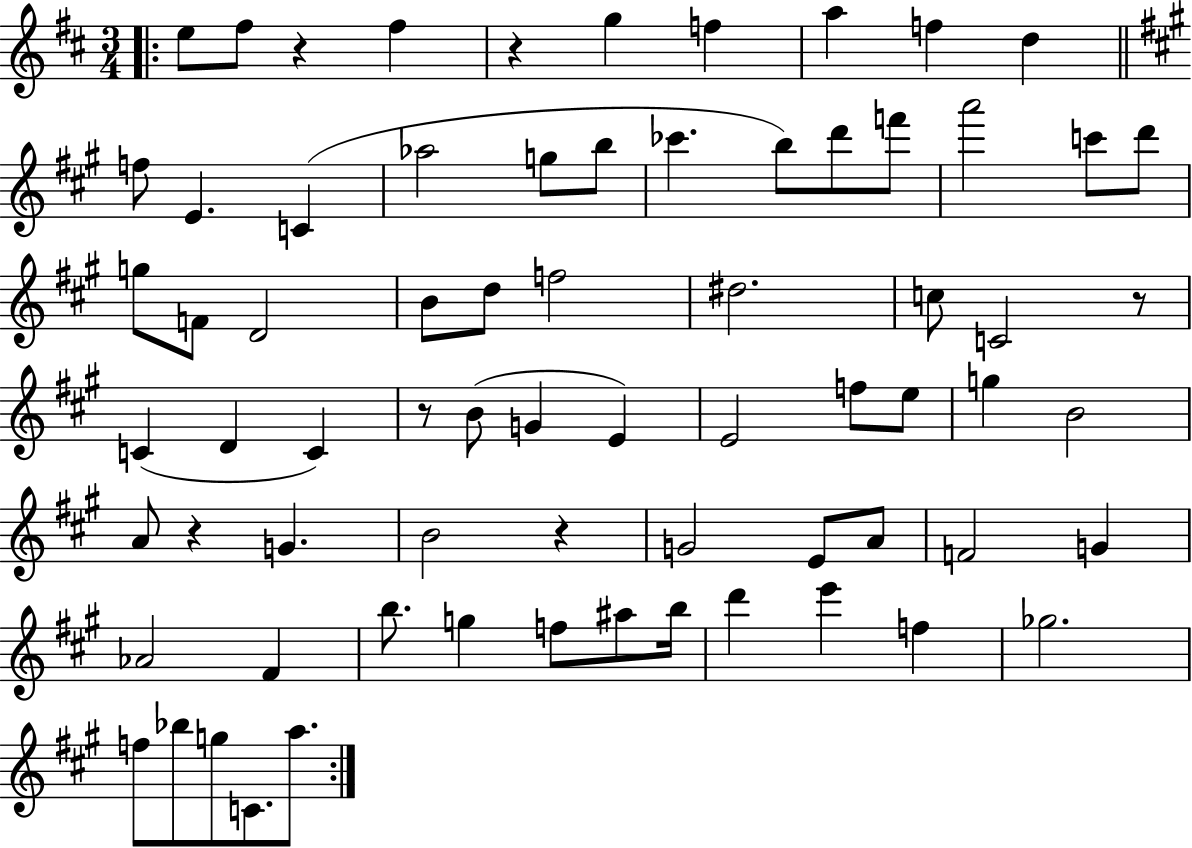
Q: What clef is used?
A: treble